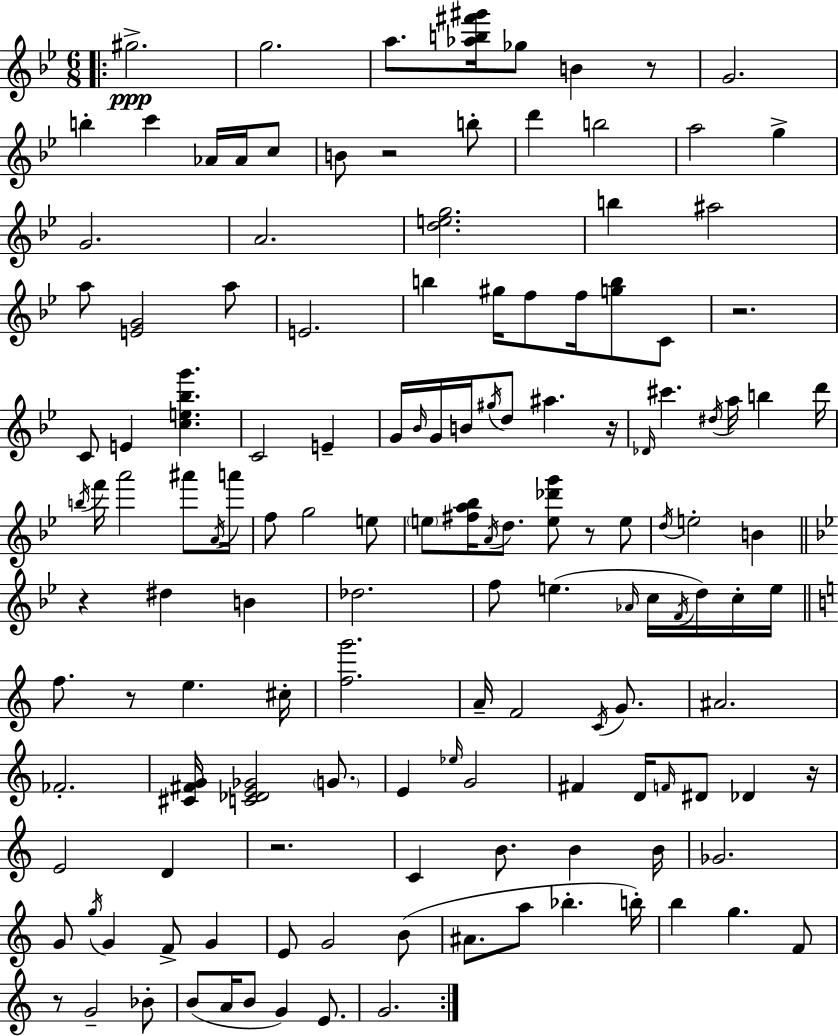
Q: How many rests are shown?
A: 10